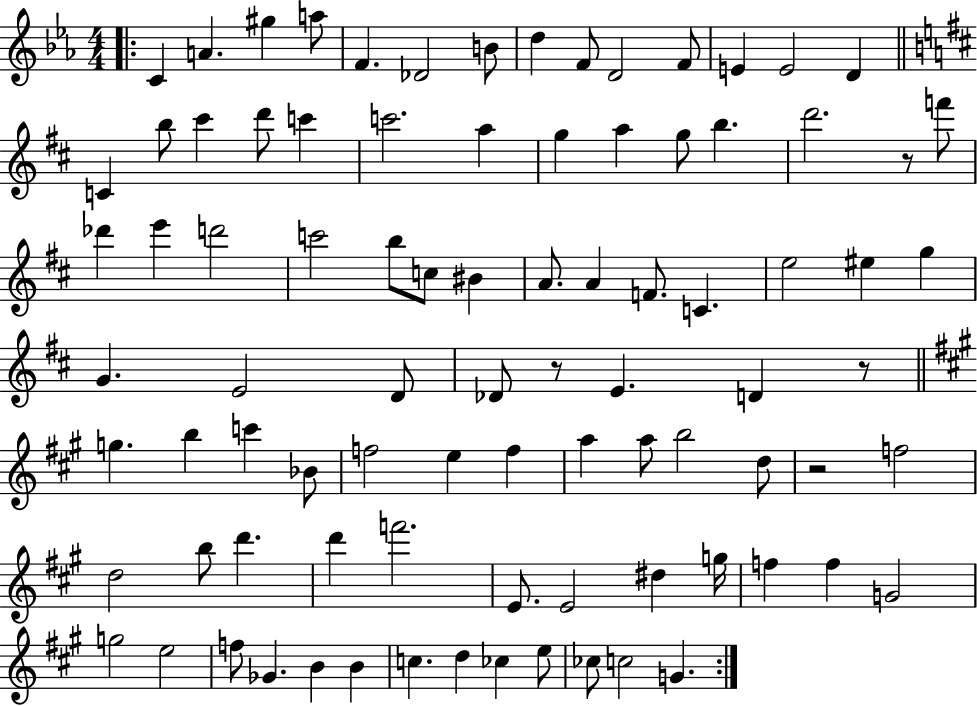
C4/q A4/q. G#5/q A5/e F4/q. Db4/h B4/e D5/q F4/e D4/h F4/e E4/q E4/h D4/q C4/q B5/e C#6/q D6/e C6/q C6/h. A5/q G5/q A5/q G5/e B5/q. D6/h. R/e F6/e Db6/q E6/q D6/h C6/h B5/e C5/e B#4/q A4/e. A4/q F4/e. C4/q. E5/h E#5/q G5/q G4/q. E4/h D4/e Db4/e R/e E4/q. D4/q R/e G5/q. B5/q C6/q Bb4/e F5/h E5/q F5/q A5/q A5/e B5/h D5/e R/h F5/h D5/h B5/e D6/q. D6/q F6/h. E4/e. E4/h D#5/q G5/s F5/q F5/q G4/h G5/h E5/h F5/e Gb4/q. B4/q B4/q C5/q. D5/q Cb5/q E5/e Cb5/e C5/h G4/q.